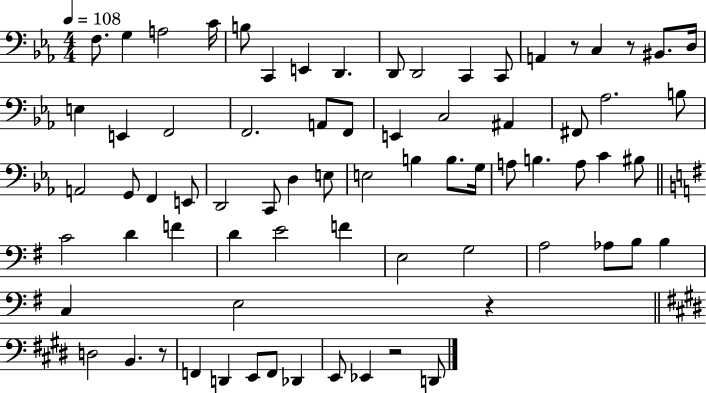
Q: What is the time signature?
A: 4/4